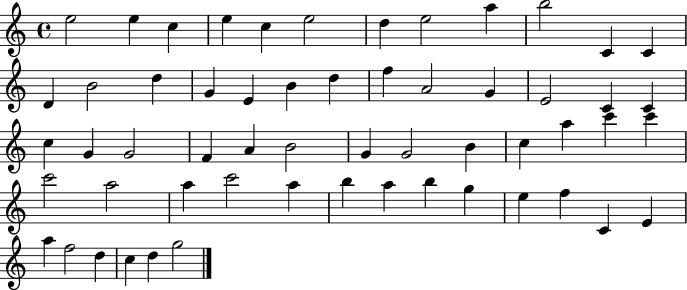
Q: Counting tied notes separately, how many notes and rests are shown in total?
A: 57